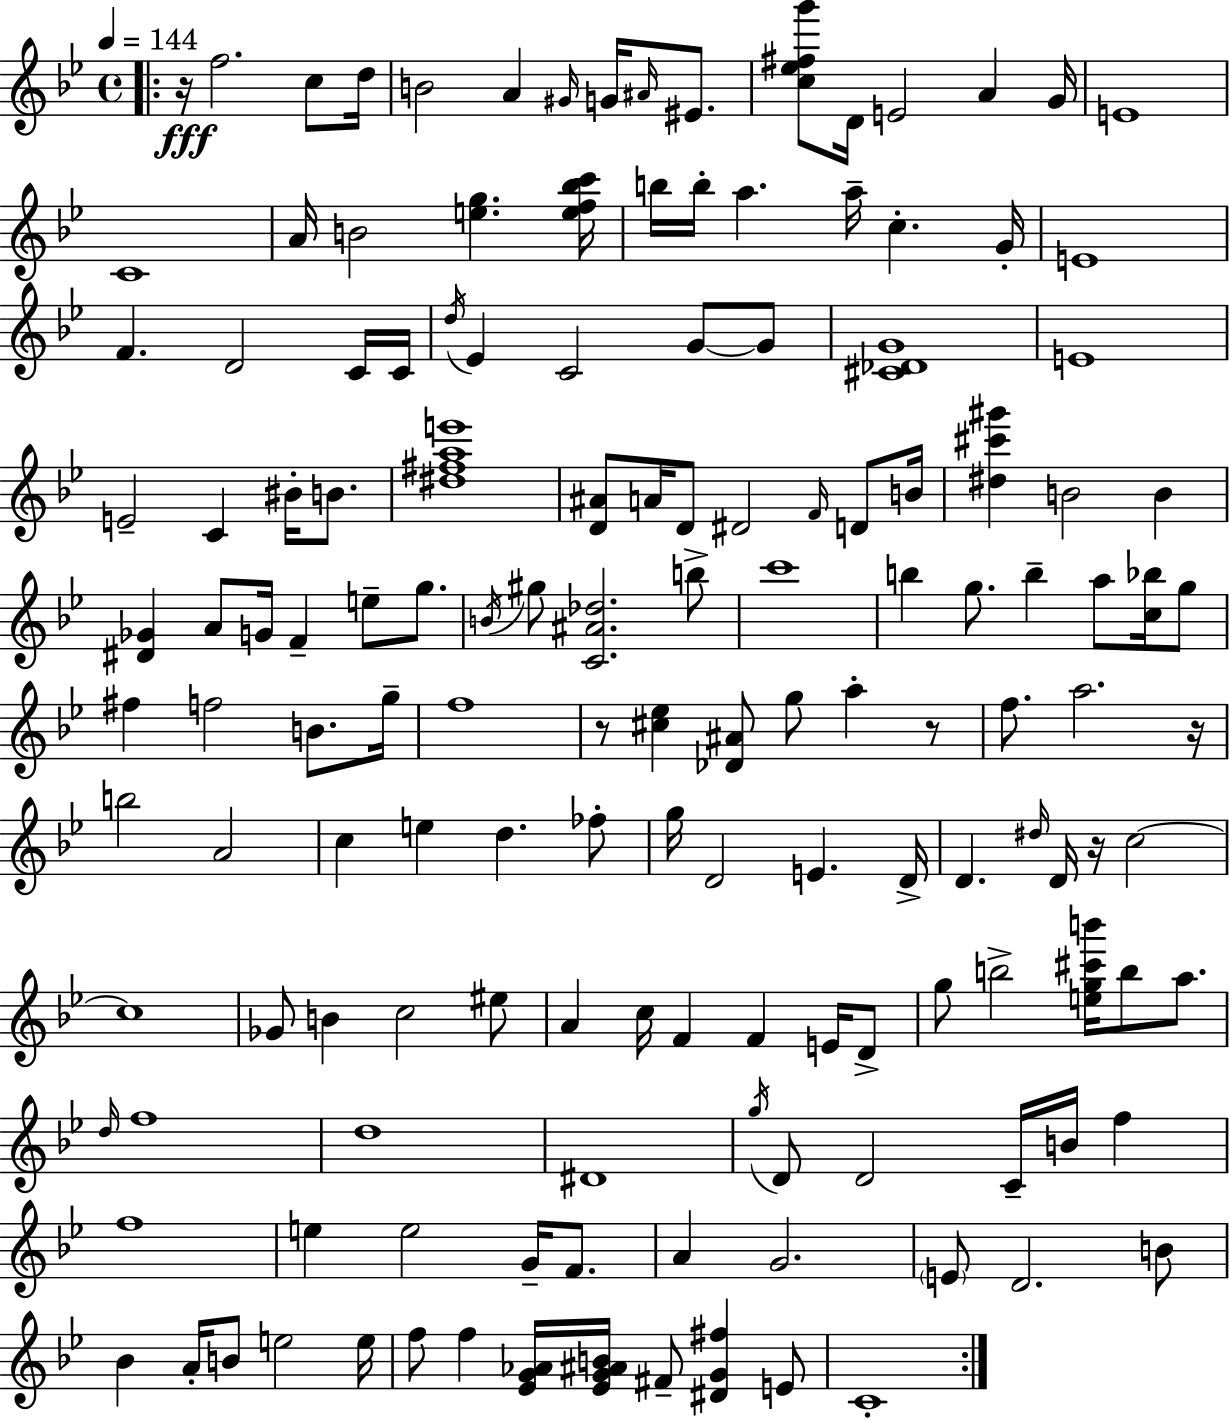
{
  \clef treble
  \time 4/4
  \defaultTimeSignature
  \key g \minor
  \tempo 4 = 144
  \repeat volta 2 { \bar ".|:" r16\fff f''2. c''8 d''16 | b'2 a'4 \grace { gis'16 } g'16 \grace { ais'16 } eis'8. | <c'' ees'' fis'' g'''>8 d'16 e'2 a'4 g'16 | e'1 | \break c'1 | a'16 b'2 <e'' g''>4. <e'' f'' bes'' c'''>16 | b''16 b''16-. a''4. a''16-- c''4.-. g'16-. | e'1 | \break f'4. d'2 c'16 c'16 | \acciaccatura { d''16 } ees'4 c'2 g'8~ g'8 | <cis' des' g'>1 | e'1 | \break e'2-- c'4 bis'16-. b'8. | <dis'' fis'' a'' e'''>1 | <d' ais'>8 a'16 d'8 dis'2 \grace { f'16 } d'8 b'16 | <dis'' cis''' gis'''>4 b'2 b'4 | \break <dis' ges'>4 a'8 g'16 f'4-- e''8-- g''8. | \acciaccatura { b'16 } gis''8 <c' ais' des''>2. b''8-> | c'''1 | b''4 g''8. b''4-- a''8 <c'' bes''>16 g''8 | \break fis''4 f''2 b'8. g''16-- | f''1 | r8 <cis'' ees''>4 <des' ais'>8 g''8 a''4-. r8 | f''8. a''2. r16 | \break b''2 a'2 | c''4 e''4 d''4. fes''8-. | g''16 d'2 e'4. d'16-> | d'4. \grace { dis''16 } d'16 r16 c''2~ | \break c''1 | ges'8 b'4 c''2 eis''8 | a'4 c''16 f'4 f'4 e'16 d'8-> | g''8 b''2-> <e'' g'' cis''' b'''>16 b''8 a''8. | \break \grace { d''16 } f''1 | d''1 | dis'1 | \acciaccatura { g''16 } d'8 d'2 c'16-- b'16 f''4 | \break f''1 | e''4 e''2 g'16-- f'8. | a'4 g'2. | \parenthesize e'8 d'2. b'8 | \break bes'4 a'16-. b'8 e''2 e''16 | f''8 f''4 <ees' g' aes'>16 <ees' g' ais' b'>16 fis'8-- <dis' g' fis''>4 e'8 | c'1-. | }
}